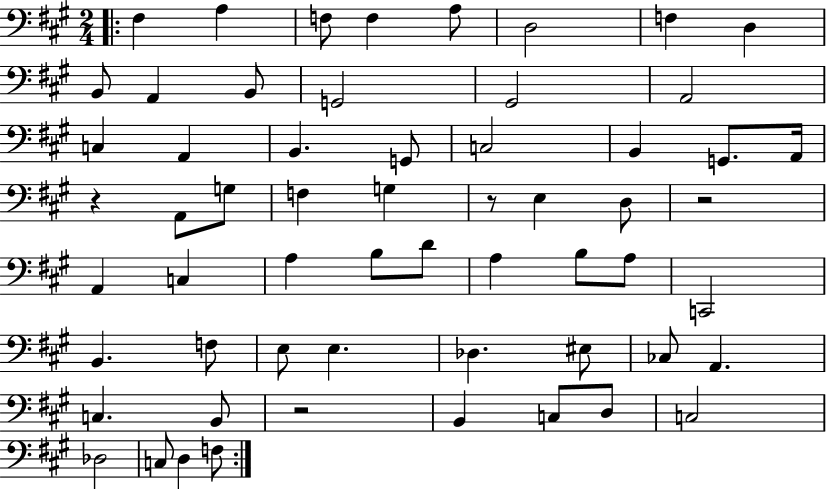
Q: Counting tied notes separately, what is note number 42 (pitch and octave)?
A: Db3